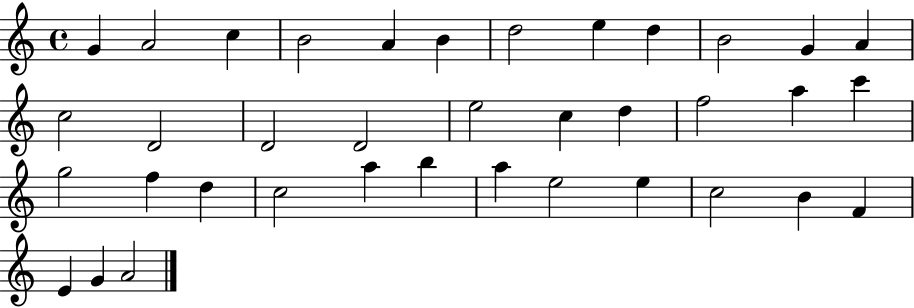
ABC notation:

X:1
T:
M:C
L:1/8
K:C
G2 A4 c2 | B4 A2 B2 | d4 e2 d2 | B4 G2 A2 |
c4 D4 | D4 D4 | e4 c2 d2 | f4 a2 c'2 |
g4 f2 d2 | c4 a2 b2 | a2 e4 e2 | c4 B2 F2 |
E2 G2 A4 |]